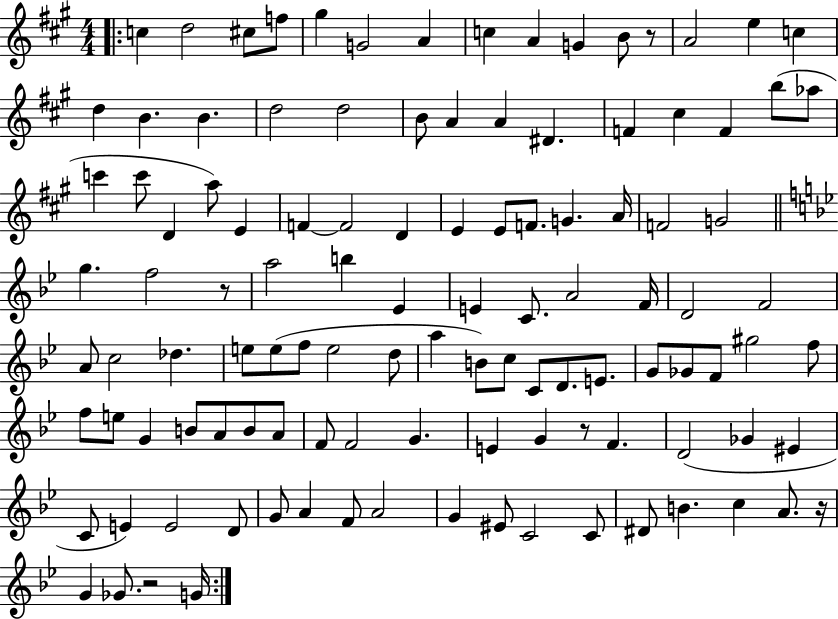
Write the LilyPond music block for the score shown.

{
  \clef treble
  \numericTimeSignature
  \time 4/4
  \key a \major
  \repeat volta 2 { \bar ".|:" c''4 d''2 cis''8 f''8 | gis''4 g'2 a'4 | c''4 a'4 g'4 b'8 r8 | a'2 e''4 c''4 | \break d''4 b'4. b'4. | d''2 d''2 | b'8 a'4 a'4 dis'4. | f'4 cis''4 f'4 b''8( aes''8 | \break c'''4 c'''8 d'4 a''8) e'4 | f'4~ f'2 d'4 | e'4 e'8 f'8. g'4. a'16 | f'2 g'2 | \break \bar "||" \break \key bes \major g''4. f''2 r8 | a''2 b''4 ees'4 | e'4 c'8. a'2 f'16 | d'2 f'2 | \break a'8 c''2 des''4. | e''8 e''8( f''8 e''2 d''8 | a''4 b'8) c''8 c'8 d'8. e'8. | g'8 ges'8 f'8 gis''2 f''8 | \break f''8 e''8 g'4 b'8 a'8 b'8 a'8 | f'8 f'2 g'4. | e'4 g'4 r8 f'4. | d'2( ges'4 eis'4 | \break c'8 e'4) e'2 d'8 | g'8 a'4 f'8 a'2 | g'4 eis'8 c'2 c'8 | dis'8 b'4. c''4 a'8. r16 | \break g'4 ges'8. r2 g'16 | }
}